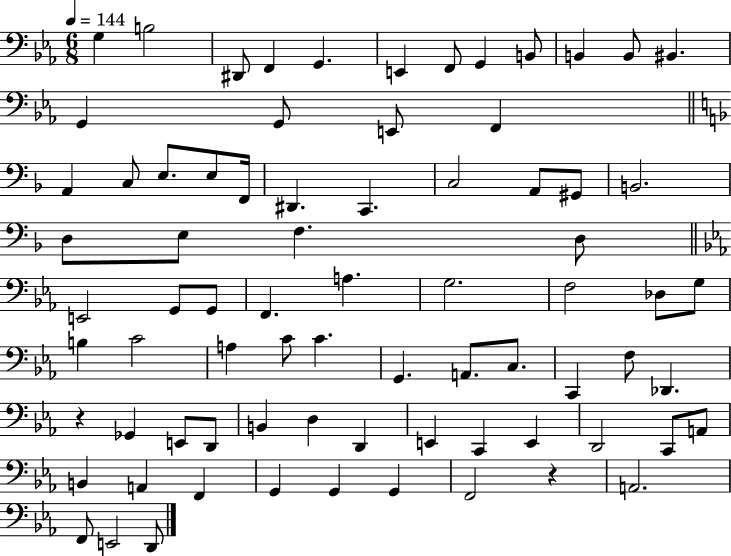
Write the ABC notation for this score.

X:1
T:
M:6/8
L:1/8
Q:1/4=144
K:Eb clef=bass
G,2 =B,4 | ^D,, F,,2 G,,3 | =E,,2 F,, G,,2 =B,, | =B,,2 =B,, ^B,,3 |
G,,2 G,, =E,, F,,2 ||
K:F clef=bass
A,,2 C, E,3/2 E, F,,/2 | ^D,,3 C,,3 | C,4 A,, ^G,, | =B,,6 |
D, E, F,3 D, ||
K:Cm clef=bass
=E,,4 G,, G,, | F,,3 =A,3 | G,6 | F,4 _D, G, |
=B,2 C4 | =A,2 C C3 | G,,3 =A,,3/2 C,3/2 | C,,2 F, _D,,3 |
z2 _G,,2 =E,, D,, | =B,,2 D,2 D,,2 | =E,,2 C,,2 =E,,2 | D,,4 C,, =A,, |
=B,,2 =A,,2 F,,2 | G,,2 G,,2 G,,2 | F,,4 z2 | =A,,6 |
F,, =E,,4 D,, |]